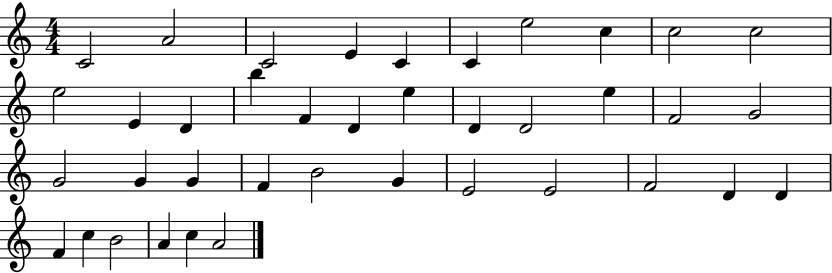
X:1
T:
M:4/4
L:1/8
K:C
C4 A4 | C4 E2 C2 | C2 e4 c2 | c4 c4 |
e4 E2 D2 | b2 F2 D2 e2 | D2 D4 e2 | F4 G4 |
G4 G2 G2 | F2 B4 G2 | E4 E4 | F4 D2 D2 |
F2 c2 B4 | A2 c2 A4 |]